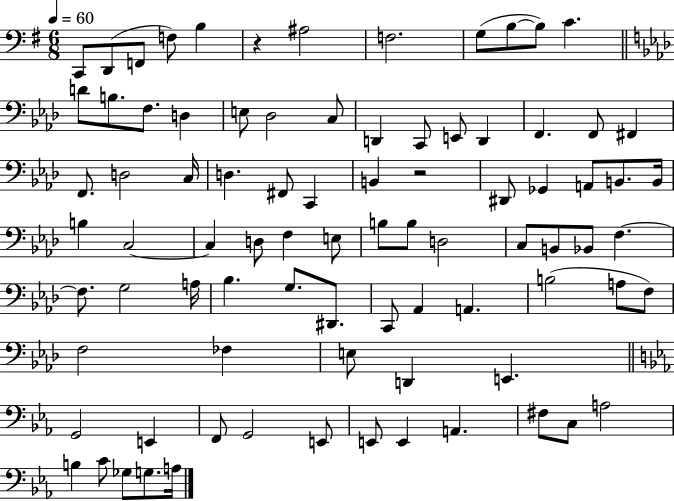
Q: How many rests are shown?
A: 2